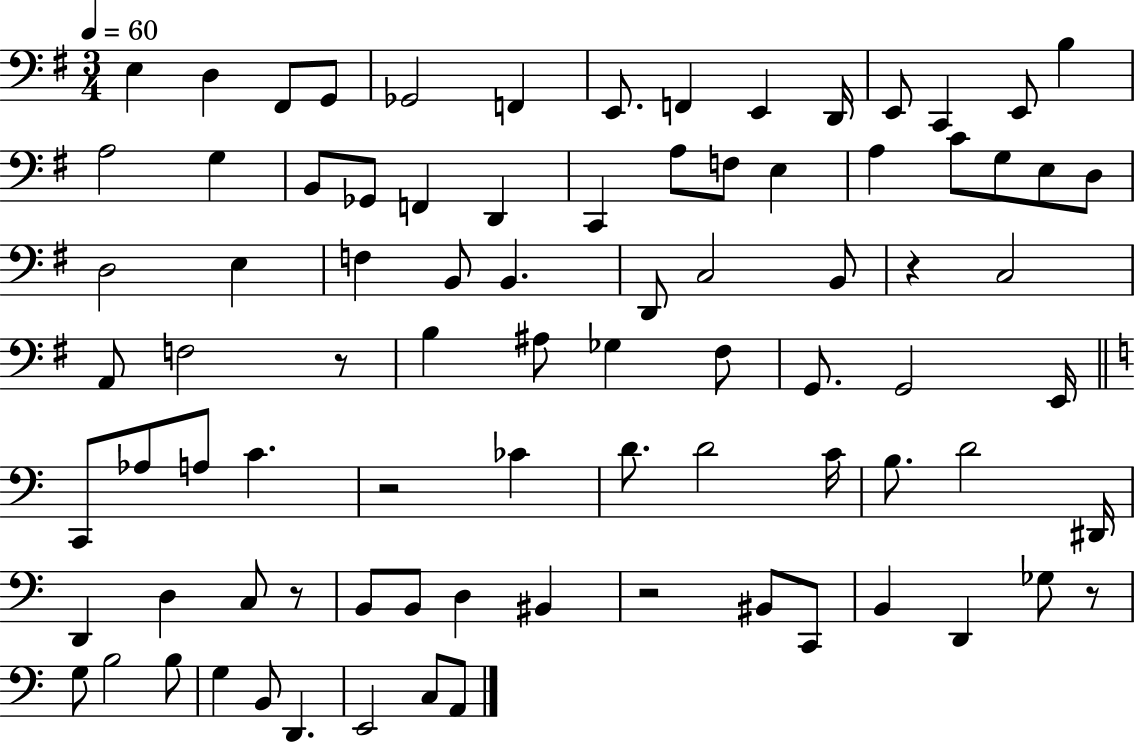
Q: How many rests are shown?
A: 6